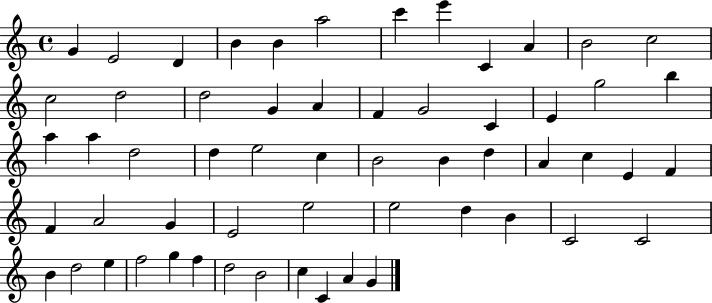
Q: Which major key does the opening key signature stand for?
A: C major